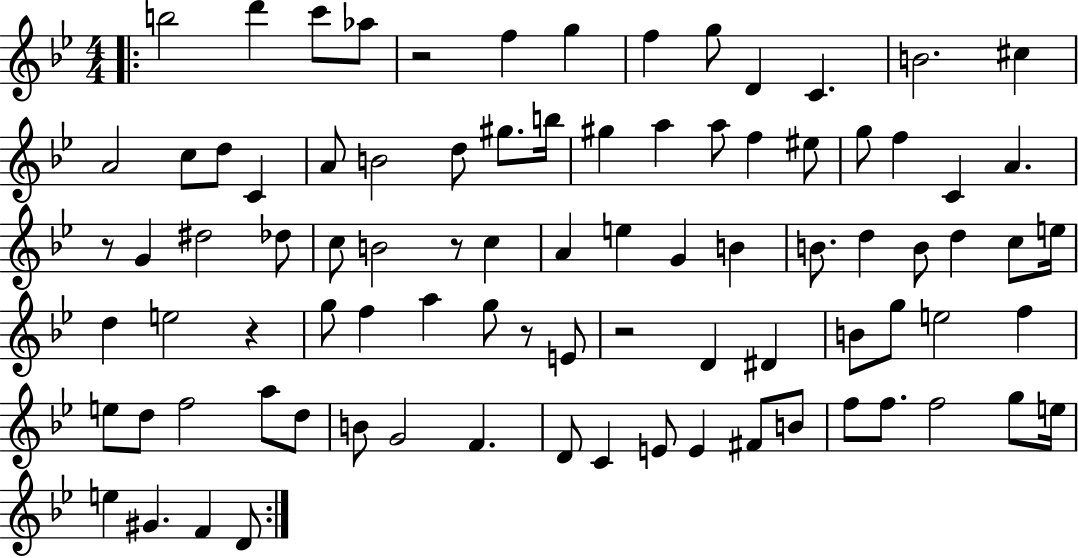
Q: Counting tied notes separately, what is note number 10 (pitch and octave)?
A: C4